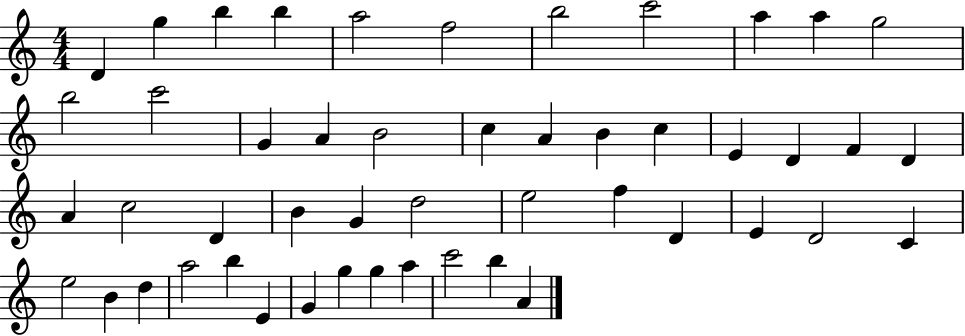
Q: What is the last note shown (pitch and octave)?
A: A4